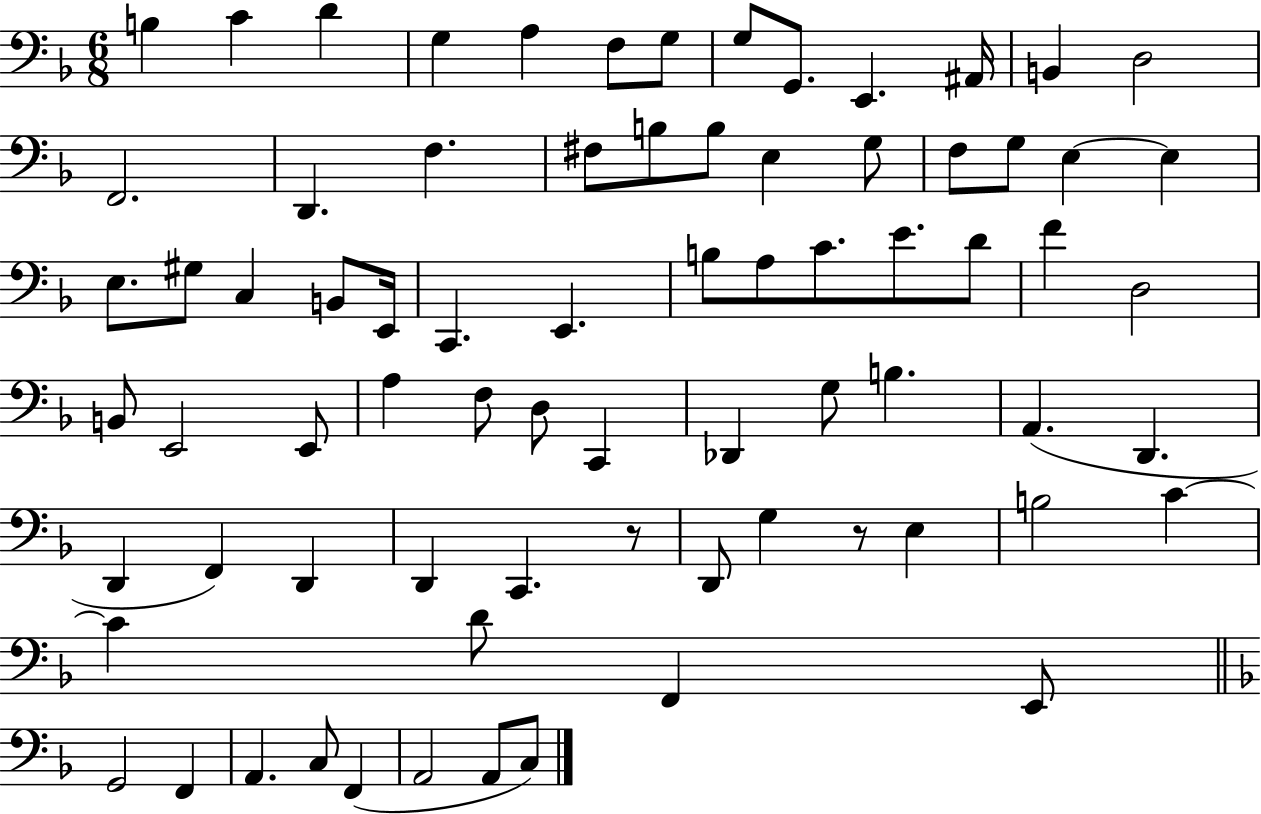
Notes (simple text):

B3/q C4/q D4/q G3/q A3/q F3/e G3/e G3/e G2/e. E2/q. A#2/s B2/q D3/h F2/h. D2/q. F3/q. F#3/e B3/e B3/e E3/q G3/e F3/e G3/e E3/q E3/q E3/e. G#3/e C3/q B2/e E2/s C2/q. E2/q. B3/e A3/e C4/e. E4/e. D4/e F4/q D3/h B2/e E2/h E2/e A3/q F3/e D3/e C2/q Db2/q G3/e B3/q. A2/q. D2/q. D2/q F2/q D2/q D2/q C2/q. R/e D2/e G3/q R/e E3/q B3/h C4/q C4/q D4/e F2/q E2/e G2/h F2/q A2/q. C3/e F2/q A2/h A2/e C3/e